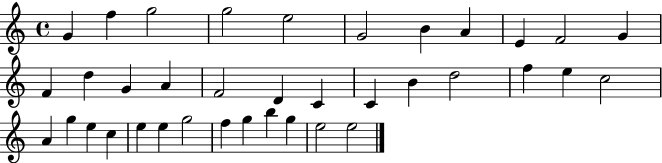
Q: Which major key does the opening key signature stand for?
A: C major